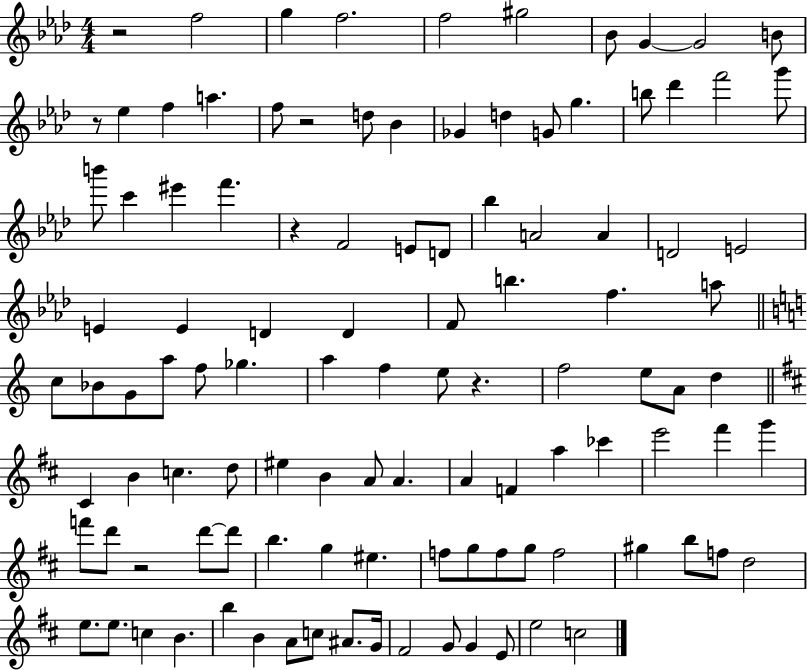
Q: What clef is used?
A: treble